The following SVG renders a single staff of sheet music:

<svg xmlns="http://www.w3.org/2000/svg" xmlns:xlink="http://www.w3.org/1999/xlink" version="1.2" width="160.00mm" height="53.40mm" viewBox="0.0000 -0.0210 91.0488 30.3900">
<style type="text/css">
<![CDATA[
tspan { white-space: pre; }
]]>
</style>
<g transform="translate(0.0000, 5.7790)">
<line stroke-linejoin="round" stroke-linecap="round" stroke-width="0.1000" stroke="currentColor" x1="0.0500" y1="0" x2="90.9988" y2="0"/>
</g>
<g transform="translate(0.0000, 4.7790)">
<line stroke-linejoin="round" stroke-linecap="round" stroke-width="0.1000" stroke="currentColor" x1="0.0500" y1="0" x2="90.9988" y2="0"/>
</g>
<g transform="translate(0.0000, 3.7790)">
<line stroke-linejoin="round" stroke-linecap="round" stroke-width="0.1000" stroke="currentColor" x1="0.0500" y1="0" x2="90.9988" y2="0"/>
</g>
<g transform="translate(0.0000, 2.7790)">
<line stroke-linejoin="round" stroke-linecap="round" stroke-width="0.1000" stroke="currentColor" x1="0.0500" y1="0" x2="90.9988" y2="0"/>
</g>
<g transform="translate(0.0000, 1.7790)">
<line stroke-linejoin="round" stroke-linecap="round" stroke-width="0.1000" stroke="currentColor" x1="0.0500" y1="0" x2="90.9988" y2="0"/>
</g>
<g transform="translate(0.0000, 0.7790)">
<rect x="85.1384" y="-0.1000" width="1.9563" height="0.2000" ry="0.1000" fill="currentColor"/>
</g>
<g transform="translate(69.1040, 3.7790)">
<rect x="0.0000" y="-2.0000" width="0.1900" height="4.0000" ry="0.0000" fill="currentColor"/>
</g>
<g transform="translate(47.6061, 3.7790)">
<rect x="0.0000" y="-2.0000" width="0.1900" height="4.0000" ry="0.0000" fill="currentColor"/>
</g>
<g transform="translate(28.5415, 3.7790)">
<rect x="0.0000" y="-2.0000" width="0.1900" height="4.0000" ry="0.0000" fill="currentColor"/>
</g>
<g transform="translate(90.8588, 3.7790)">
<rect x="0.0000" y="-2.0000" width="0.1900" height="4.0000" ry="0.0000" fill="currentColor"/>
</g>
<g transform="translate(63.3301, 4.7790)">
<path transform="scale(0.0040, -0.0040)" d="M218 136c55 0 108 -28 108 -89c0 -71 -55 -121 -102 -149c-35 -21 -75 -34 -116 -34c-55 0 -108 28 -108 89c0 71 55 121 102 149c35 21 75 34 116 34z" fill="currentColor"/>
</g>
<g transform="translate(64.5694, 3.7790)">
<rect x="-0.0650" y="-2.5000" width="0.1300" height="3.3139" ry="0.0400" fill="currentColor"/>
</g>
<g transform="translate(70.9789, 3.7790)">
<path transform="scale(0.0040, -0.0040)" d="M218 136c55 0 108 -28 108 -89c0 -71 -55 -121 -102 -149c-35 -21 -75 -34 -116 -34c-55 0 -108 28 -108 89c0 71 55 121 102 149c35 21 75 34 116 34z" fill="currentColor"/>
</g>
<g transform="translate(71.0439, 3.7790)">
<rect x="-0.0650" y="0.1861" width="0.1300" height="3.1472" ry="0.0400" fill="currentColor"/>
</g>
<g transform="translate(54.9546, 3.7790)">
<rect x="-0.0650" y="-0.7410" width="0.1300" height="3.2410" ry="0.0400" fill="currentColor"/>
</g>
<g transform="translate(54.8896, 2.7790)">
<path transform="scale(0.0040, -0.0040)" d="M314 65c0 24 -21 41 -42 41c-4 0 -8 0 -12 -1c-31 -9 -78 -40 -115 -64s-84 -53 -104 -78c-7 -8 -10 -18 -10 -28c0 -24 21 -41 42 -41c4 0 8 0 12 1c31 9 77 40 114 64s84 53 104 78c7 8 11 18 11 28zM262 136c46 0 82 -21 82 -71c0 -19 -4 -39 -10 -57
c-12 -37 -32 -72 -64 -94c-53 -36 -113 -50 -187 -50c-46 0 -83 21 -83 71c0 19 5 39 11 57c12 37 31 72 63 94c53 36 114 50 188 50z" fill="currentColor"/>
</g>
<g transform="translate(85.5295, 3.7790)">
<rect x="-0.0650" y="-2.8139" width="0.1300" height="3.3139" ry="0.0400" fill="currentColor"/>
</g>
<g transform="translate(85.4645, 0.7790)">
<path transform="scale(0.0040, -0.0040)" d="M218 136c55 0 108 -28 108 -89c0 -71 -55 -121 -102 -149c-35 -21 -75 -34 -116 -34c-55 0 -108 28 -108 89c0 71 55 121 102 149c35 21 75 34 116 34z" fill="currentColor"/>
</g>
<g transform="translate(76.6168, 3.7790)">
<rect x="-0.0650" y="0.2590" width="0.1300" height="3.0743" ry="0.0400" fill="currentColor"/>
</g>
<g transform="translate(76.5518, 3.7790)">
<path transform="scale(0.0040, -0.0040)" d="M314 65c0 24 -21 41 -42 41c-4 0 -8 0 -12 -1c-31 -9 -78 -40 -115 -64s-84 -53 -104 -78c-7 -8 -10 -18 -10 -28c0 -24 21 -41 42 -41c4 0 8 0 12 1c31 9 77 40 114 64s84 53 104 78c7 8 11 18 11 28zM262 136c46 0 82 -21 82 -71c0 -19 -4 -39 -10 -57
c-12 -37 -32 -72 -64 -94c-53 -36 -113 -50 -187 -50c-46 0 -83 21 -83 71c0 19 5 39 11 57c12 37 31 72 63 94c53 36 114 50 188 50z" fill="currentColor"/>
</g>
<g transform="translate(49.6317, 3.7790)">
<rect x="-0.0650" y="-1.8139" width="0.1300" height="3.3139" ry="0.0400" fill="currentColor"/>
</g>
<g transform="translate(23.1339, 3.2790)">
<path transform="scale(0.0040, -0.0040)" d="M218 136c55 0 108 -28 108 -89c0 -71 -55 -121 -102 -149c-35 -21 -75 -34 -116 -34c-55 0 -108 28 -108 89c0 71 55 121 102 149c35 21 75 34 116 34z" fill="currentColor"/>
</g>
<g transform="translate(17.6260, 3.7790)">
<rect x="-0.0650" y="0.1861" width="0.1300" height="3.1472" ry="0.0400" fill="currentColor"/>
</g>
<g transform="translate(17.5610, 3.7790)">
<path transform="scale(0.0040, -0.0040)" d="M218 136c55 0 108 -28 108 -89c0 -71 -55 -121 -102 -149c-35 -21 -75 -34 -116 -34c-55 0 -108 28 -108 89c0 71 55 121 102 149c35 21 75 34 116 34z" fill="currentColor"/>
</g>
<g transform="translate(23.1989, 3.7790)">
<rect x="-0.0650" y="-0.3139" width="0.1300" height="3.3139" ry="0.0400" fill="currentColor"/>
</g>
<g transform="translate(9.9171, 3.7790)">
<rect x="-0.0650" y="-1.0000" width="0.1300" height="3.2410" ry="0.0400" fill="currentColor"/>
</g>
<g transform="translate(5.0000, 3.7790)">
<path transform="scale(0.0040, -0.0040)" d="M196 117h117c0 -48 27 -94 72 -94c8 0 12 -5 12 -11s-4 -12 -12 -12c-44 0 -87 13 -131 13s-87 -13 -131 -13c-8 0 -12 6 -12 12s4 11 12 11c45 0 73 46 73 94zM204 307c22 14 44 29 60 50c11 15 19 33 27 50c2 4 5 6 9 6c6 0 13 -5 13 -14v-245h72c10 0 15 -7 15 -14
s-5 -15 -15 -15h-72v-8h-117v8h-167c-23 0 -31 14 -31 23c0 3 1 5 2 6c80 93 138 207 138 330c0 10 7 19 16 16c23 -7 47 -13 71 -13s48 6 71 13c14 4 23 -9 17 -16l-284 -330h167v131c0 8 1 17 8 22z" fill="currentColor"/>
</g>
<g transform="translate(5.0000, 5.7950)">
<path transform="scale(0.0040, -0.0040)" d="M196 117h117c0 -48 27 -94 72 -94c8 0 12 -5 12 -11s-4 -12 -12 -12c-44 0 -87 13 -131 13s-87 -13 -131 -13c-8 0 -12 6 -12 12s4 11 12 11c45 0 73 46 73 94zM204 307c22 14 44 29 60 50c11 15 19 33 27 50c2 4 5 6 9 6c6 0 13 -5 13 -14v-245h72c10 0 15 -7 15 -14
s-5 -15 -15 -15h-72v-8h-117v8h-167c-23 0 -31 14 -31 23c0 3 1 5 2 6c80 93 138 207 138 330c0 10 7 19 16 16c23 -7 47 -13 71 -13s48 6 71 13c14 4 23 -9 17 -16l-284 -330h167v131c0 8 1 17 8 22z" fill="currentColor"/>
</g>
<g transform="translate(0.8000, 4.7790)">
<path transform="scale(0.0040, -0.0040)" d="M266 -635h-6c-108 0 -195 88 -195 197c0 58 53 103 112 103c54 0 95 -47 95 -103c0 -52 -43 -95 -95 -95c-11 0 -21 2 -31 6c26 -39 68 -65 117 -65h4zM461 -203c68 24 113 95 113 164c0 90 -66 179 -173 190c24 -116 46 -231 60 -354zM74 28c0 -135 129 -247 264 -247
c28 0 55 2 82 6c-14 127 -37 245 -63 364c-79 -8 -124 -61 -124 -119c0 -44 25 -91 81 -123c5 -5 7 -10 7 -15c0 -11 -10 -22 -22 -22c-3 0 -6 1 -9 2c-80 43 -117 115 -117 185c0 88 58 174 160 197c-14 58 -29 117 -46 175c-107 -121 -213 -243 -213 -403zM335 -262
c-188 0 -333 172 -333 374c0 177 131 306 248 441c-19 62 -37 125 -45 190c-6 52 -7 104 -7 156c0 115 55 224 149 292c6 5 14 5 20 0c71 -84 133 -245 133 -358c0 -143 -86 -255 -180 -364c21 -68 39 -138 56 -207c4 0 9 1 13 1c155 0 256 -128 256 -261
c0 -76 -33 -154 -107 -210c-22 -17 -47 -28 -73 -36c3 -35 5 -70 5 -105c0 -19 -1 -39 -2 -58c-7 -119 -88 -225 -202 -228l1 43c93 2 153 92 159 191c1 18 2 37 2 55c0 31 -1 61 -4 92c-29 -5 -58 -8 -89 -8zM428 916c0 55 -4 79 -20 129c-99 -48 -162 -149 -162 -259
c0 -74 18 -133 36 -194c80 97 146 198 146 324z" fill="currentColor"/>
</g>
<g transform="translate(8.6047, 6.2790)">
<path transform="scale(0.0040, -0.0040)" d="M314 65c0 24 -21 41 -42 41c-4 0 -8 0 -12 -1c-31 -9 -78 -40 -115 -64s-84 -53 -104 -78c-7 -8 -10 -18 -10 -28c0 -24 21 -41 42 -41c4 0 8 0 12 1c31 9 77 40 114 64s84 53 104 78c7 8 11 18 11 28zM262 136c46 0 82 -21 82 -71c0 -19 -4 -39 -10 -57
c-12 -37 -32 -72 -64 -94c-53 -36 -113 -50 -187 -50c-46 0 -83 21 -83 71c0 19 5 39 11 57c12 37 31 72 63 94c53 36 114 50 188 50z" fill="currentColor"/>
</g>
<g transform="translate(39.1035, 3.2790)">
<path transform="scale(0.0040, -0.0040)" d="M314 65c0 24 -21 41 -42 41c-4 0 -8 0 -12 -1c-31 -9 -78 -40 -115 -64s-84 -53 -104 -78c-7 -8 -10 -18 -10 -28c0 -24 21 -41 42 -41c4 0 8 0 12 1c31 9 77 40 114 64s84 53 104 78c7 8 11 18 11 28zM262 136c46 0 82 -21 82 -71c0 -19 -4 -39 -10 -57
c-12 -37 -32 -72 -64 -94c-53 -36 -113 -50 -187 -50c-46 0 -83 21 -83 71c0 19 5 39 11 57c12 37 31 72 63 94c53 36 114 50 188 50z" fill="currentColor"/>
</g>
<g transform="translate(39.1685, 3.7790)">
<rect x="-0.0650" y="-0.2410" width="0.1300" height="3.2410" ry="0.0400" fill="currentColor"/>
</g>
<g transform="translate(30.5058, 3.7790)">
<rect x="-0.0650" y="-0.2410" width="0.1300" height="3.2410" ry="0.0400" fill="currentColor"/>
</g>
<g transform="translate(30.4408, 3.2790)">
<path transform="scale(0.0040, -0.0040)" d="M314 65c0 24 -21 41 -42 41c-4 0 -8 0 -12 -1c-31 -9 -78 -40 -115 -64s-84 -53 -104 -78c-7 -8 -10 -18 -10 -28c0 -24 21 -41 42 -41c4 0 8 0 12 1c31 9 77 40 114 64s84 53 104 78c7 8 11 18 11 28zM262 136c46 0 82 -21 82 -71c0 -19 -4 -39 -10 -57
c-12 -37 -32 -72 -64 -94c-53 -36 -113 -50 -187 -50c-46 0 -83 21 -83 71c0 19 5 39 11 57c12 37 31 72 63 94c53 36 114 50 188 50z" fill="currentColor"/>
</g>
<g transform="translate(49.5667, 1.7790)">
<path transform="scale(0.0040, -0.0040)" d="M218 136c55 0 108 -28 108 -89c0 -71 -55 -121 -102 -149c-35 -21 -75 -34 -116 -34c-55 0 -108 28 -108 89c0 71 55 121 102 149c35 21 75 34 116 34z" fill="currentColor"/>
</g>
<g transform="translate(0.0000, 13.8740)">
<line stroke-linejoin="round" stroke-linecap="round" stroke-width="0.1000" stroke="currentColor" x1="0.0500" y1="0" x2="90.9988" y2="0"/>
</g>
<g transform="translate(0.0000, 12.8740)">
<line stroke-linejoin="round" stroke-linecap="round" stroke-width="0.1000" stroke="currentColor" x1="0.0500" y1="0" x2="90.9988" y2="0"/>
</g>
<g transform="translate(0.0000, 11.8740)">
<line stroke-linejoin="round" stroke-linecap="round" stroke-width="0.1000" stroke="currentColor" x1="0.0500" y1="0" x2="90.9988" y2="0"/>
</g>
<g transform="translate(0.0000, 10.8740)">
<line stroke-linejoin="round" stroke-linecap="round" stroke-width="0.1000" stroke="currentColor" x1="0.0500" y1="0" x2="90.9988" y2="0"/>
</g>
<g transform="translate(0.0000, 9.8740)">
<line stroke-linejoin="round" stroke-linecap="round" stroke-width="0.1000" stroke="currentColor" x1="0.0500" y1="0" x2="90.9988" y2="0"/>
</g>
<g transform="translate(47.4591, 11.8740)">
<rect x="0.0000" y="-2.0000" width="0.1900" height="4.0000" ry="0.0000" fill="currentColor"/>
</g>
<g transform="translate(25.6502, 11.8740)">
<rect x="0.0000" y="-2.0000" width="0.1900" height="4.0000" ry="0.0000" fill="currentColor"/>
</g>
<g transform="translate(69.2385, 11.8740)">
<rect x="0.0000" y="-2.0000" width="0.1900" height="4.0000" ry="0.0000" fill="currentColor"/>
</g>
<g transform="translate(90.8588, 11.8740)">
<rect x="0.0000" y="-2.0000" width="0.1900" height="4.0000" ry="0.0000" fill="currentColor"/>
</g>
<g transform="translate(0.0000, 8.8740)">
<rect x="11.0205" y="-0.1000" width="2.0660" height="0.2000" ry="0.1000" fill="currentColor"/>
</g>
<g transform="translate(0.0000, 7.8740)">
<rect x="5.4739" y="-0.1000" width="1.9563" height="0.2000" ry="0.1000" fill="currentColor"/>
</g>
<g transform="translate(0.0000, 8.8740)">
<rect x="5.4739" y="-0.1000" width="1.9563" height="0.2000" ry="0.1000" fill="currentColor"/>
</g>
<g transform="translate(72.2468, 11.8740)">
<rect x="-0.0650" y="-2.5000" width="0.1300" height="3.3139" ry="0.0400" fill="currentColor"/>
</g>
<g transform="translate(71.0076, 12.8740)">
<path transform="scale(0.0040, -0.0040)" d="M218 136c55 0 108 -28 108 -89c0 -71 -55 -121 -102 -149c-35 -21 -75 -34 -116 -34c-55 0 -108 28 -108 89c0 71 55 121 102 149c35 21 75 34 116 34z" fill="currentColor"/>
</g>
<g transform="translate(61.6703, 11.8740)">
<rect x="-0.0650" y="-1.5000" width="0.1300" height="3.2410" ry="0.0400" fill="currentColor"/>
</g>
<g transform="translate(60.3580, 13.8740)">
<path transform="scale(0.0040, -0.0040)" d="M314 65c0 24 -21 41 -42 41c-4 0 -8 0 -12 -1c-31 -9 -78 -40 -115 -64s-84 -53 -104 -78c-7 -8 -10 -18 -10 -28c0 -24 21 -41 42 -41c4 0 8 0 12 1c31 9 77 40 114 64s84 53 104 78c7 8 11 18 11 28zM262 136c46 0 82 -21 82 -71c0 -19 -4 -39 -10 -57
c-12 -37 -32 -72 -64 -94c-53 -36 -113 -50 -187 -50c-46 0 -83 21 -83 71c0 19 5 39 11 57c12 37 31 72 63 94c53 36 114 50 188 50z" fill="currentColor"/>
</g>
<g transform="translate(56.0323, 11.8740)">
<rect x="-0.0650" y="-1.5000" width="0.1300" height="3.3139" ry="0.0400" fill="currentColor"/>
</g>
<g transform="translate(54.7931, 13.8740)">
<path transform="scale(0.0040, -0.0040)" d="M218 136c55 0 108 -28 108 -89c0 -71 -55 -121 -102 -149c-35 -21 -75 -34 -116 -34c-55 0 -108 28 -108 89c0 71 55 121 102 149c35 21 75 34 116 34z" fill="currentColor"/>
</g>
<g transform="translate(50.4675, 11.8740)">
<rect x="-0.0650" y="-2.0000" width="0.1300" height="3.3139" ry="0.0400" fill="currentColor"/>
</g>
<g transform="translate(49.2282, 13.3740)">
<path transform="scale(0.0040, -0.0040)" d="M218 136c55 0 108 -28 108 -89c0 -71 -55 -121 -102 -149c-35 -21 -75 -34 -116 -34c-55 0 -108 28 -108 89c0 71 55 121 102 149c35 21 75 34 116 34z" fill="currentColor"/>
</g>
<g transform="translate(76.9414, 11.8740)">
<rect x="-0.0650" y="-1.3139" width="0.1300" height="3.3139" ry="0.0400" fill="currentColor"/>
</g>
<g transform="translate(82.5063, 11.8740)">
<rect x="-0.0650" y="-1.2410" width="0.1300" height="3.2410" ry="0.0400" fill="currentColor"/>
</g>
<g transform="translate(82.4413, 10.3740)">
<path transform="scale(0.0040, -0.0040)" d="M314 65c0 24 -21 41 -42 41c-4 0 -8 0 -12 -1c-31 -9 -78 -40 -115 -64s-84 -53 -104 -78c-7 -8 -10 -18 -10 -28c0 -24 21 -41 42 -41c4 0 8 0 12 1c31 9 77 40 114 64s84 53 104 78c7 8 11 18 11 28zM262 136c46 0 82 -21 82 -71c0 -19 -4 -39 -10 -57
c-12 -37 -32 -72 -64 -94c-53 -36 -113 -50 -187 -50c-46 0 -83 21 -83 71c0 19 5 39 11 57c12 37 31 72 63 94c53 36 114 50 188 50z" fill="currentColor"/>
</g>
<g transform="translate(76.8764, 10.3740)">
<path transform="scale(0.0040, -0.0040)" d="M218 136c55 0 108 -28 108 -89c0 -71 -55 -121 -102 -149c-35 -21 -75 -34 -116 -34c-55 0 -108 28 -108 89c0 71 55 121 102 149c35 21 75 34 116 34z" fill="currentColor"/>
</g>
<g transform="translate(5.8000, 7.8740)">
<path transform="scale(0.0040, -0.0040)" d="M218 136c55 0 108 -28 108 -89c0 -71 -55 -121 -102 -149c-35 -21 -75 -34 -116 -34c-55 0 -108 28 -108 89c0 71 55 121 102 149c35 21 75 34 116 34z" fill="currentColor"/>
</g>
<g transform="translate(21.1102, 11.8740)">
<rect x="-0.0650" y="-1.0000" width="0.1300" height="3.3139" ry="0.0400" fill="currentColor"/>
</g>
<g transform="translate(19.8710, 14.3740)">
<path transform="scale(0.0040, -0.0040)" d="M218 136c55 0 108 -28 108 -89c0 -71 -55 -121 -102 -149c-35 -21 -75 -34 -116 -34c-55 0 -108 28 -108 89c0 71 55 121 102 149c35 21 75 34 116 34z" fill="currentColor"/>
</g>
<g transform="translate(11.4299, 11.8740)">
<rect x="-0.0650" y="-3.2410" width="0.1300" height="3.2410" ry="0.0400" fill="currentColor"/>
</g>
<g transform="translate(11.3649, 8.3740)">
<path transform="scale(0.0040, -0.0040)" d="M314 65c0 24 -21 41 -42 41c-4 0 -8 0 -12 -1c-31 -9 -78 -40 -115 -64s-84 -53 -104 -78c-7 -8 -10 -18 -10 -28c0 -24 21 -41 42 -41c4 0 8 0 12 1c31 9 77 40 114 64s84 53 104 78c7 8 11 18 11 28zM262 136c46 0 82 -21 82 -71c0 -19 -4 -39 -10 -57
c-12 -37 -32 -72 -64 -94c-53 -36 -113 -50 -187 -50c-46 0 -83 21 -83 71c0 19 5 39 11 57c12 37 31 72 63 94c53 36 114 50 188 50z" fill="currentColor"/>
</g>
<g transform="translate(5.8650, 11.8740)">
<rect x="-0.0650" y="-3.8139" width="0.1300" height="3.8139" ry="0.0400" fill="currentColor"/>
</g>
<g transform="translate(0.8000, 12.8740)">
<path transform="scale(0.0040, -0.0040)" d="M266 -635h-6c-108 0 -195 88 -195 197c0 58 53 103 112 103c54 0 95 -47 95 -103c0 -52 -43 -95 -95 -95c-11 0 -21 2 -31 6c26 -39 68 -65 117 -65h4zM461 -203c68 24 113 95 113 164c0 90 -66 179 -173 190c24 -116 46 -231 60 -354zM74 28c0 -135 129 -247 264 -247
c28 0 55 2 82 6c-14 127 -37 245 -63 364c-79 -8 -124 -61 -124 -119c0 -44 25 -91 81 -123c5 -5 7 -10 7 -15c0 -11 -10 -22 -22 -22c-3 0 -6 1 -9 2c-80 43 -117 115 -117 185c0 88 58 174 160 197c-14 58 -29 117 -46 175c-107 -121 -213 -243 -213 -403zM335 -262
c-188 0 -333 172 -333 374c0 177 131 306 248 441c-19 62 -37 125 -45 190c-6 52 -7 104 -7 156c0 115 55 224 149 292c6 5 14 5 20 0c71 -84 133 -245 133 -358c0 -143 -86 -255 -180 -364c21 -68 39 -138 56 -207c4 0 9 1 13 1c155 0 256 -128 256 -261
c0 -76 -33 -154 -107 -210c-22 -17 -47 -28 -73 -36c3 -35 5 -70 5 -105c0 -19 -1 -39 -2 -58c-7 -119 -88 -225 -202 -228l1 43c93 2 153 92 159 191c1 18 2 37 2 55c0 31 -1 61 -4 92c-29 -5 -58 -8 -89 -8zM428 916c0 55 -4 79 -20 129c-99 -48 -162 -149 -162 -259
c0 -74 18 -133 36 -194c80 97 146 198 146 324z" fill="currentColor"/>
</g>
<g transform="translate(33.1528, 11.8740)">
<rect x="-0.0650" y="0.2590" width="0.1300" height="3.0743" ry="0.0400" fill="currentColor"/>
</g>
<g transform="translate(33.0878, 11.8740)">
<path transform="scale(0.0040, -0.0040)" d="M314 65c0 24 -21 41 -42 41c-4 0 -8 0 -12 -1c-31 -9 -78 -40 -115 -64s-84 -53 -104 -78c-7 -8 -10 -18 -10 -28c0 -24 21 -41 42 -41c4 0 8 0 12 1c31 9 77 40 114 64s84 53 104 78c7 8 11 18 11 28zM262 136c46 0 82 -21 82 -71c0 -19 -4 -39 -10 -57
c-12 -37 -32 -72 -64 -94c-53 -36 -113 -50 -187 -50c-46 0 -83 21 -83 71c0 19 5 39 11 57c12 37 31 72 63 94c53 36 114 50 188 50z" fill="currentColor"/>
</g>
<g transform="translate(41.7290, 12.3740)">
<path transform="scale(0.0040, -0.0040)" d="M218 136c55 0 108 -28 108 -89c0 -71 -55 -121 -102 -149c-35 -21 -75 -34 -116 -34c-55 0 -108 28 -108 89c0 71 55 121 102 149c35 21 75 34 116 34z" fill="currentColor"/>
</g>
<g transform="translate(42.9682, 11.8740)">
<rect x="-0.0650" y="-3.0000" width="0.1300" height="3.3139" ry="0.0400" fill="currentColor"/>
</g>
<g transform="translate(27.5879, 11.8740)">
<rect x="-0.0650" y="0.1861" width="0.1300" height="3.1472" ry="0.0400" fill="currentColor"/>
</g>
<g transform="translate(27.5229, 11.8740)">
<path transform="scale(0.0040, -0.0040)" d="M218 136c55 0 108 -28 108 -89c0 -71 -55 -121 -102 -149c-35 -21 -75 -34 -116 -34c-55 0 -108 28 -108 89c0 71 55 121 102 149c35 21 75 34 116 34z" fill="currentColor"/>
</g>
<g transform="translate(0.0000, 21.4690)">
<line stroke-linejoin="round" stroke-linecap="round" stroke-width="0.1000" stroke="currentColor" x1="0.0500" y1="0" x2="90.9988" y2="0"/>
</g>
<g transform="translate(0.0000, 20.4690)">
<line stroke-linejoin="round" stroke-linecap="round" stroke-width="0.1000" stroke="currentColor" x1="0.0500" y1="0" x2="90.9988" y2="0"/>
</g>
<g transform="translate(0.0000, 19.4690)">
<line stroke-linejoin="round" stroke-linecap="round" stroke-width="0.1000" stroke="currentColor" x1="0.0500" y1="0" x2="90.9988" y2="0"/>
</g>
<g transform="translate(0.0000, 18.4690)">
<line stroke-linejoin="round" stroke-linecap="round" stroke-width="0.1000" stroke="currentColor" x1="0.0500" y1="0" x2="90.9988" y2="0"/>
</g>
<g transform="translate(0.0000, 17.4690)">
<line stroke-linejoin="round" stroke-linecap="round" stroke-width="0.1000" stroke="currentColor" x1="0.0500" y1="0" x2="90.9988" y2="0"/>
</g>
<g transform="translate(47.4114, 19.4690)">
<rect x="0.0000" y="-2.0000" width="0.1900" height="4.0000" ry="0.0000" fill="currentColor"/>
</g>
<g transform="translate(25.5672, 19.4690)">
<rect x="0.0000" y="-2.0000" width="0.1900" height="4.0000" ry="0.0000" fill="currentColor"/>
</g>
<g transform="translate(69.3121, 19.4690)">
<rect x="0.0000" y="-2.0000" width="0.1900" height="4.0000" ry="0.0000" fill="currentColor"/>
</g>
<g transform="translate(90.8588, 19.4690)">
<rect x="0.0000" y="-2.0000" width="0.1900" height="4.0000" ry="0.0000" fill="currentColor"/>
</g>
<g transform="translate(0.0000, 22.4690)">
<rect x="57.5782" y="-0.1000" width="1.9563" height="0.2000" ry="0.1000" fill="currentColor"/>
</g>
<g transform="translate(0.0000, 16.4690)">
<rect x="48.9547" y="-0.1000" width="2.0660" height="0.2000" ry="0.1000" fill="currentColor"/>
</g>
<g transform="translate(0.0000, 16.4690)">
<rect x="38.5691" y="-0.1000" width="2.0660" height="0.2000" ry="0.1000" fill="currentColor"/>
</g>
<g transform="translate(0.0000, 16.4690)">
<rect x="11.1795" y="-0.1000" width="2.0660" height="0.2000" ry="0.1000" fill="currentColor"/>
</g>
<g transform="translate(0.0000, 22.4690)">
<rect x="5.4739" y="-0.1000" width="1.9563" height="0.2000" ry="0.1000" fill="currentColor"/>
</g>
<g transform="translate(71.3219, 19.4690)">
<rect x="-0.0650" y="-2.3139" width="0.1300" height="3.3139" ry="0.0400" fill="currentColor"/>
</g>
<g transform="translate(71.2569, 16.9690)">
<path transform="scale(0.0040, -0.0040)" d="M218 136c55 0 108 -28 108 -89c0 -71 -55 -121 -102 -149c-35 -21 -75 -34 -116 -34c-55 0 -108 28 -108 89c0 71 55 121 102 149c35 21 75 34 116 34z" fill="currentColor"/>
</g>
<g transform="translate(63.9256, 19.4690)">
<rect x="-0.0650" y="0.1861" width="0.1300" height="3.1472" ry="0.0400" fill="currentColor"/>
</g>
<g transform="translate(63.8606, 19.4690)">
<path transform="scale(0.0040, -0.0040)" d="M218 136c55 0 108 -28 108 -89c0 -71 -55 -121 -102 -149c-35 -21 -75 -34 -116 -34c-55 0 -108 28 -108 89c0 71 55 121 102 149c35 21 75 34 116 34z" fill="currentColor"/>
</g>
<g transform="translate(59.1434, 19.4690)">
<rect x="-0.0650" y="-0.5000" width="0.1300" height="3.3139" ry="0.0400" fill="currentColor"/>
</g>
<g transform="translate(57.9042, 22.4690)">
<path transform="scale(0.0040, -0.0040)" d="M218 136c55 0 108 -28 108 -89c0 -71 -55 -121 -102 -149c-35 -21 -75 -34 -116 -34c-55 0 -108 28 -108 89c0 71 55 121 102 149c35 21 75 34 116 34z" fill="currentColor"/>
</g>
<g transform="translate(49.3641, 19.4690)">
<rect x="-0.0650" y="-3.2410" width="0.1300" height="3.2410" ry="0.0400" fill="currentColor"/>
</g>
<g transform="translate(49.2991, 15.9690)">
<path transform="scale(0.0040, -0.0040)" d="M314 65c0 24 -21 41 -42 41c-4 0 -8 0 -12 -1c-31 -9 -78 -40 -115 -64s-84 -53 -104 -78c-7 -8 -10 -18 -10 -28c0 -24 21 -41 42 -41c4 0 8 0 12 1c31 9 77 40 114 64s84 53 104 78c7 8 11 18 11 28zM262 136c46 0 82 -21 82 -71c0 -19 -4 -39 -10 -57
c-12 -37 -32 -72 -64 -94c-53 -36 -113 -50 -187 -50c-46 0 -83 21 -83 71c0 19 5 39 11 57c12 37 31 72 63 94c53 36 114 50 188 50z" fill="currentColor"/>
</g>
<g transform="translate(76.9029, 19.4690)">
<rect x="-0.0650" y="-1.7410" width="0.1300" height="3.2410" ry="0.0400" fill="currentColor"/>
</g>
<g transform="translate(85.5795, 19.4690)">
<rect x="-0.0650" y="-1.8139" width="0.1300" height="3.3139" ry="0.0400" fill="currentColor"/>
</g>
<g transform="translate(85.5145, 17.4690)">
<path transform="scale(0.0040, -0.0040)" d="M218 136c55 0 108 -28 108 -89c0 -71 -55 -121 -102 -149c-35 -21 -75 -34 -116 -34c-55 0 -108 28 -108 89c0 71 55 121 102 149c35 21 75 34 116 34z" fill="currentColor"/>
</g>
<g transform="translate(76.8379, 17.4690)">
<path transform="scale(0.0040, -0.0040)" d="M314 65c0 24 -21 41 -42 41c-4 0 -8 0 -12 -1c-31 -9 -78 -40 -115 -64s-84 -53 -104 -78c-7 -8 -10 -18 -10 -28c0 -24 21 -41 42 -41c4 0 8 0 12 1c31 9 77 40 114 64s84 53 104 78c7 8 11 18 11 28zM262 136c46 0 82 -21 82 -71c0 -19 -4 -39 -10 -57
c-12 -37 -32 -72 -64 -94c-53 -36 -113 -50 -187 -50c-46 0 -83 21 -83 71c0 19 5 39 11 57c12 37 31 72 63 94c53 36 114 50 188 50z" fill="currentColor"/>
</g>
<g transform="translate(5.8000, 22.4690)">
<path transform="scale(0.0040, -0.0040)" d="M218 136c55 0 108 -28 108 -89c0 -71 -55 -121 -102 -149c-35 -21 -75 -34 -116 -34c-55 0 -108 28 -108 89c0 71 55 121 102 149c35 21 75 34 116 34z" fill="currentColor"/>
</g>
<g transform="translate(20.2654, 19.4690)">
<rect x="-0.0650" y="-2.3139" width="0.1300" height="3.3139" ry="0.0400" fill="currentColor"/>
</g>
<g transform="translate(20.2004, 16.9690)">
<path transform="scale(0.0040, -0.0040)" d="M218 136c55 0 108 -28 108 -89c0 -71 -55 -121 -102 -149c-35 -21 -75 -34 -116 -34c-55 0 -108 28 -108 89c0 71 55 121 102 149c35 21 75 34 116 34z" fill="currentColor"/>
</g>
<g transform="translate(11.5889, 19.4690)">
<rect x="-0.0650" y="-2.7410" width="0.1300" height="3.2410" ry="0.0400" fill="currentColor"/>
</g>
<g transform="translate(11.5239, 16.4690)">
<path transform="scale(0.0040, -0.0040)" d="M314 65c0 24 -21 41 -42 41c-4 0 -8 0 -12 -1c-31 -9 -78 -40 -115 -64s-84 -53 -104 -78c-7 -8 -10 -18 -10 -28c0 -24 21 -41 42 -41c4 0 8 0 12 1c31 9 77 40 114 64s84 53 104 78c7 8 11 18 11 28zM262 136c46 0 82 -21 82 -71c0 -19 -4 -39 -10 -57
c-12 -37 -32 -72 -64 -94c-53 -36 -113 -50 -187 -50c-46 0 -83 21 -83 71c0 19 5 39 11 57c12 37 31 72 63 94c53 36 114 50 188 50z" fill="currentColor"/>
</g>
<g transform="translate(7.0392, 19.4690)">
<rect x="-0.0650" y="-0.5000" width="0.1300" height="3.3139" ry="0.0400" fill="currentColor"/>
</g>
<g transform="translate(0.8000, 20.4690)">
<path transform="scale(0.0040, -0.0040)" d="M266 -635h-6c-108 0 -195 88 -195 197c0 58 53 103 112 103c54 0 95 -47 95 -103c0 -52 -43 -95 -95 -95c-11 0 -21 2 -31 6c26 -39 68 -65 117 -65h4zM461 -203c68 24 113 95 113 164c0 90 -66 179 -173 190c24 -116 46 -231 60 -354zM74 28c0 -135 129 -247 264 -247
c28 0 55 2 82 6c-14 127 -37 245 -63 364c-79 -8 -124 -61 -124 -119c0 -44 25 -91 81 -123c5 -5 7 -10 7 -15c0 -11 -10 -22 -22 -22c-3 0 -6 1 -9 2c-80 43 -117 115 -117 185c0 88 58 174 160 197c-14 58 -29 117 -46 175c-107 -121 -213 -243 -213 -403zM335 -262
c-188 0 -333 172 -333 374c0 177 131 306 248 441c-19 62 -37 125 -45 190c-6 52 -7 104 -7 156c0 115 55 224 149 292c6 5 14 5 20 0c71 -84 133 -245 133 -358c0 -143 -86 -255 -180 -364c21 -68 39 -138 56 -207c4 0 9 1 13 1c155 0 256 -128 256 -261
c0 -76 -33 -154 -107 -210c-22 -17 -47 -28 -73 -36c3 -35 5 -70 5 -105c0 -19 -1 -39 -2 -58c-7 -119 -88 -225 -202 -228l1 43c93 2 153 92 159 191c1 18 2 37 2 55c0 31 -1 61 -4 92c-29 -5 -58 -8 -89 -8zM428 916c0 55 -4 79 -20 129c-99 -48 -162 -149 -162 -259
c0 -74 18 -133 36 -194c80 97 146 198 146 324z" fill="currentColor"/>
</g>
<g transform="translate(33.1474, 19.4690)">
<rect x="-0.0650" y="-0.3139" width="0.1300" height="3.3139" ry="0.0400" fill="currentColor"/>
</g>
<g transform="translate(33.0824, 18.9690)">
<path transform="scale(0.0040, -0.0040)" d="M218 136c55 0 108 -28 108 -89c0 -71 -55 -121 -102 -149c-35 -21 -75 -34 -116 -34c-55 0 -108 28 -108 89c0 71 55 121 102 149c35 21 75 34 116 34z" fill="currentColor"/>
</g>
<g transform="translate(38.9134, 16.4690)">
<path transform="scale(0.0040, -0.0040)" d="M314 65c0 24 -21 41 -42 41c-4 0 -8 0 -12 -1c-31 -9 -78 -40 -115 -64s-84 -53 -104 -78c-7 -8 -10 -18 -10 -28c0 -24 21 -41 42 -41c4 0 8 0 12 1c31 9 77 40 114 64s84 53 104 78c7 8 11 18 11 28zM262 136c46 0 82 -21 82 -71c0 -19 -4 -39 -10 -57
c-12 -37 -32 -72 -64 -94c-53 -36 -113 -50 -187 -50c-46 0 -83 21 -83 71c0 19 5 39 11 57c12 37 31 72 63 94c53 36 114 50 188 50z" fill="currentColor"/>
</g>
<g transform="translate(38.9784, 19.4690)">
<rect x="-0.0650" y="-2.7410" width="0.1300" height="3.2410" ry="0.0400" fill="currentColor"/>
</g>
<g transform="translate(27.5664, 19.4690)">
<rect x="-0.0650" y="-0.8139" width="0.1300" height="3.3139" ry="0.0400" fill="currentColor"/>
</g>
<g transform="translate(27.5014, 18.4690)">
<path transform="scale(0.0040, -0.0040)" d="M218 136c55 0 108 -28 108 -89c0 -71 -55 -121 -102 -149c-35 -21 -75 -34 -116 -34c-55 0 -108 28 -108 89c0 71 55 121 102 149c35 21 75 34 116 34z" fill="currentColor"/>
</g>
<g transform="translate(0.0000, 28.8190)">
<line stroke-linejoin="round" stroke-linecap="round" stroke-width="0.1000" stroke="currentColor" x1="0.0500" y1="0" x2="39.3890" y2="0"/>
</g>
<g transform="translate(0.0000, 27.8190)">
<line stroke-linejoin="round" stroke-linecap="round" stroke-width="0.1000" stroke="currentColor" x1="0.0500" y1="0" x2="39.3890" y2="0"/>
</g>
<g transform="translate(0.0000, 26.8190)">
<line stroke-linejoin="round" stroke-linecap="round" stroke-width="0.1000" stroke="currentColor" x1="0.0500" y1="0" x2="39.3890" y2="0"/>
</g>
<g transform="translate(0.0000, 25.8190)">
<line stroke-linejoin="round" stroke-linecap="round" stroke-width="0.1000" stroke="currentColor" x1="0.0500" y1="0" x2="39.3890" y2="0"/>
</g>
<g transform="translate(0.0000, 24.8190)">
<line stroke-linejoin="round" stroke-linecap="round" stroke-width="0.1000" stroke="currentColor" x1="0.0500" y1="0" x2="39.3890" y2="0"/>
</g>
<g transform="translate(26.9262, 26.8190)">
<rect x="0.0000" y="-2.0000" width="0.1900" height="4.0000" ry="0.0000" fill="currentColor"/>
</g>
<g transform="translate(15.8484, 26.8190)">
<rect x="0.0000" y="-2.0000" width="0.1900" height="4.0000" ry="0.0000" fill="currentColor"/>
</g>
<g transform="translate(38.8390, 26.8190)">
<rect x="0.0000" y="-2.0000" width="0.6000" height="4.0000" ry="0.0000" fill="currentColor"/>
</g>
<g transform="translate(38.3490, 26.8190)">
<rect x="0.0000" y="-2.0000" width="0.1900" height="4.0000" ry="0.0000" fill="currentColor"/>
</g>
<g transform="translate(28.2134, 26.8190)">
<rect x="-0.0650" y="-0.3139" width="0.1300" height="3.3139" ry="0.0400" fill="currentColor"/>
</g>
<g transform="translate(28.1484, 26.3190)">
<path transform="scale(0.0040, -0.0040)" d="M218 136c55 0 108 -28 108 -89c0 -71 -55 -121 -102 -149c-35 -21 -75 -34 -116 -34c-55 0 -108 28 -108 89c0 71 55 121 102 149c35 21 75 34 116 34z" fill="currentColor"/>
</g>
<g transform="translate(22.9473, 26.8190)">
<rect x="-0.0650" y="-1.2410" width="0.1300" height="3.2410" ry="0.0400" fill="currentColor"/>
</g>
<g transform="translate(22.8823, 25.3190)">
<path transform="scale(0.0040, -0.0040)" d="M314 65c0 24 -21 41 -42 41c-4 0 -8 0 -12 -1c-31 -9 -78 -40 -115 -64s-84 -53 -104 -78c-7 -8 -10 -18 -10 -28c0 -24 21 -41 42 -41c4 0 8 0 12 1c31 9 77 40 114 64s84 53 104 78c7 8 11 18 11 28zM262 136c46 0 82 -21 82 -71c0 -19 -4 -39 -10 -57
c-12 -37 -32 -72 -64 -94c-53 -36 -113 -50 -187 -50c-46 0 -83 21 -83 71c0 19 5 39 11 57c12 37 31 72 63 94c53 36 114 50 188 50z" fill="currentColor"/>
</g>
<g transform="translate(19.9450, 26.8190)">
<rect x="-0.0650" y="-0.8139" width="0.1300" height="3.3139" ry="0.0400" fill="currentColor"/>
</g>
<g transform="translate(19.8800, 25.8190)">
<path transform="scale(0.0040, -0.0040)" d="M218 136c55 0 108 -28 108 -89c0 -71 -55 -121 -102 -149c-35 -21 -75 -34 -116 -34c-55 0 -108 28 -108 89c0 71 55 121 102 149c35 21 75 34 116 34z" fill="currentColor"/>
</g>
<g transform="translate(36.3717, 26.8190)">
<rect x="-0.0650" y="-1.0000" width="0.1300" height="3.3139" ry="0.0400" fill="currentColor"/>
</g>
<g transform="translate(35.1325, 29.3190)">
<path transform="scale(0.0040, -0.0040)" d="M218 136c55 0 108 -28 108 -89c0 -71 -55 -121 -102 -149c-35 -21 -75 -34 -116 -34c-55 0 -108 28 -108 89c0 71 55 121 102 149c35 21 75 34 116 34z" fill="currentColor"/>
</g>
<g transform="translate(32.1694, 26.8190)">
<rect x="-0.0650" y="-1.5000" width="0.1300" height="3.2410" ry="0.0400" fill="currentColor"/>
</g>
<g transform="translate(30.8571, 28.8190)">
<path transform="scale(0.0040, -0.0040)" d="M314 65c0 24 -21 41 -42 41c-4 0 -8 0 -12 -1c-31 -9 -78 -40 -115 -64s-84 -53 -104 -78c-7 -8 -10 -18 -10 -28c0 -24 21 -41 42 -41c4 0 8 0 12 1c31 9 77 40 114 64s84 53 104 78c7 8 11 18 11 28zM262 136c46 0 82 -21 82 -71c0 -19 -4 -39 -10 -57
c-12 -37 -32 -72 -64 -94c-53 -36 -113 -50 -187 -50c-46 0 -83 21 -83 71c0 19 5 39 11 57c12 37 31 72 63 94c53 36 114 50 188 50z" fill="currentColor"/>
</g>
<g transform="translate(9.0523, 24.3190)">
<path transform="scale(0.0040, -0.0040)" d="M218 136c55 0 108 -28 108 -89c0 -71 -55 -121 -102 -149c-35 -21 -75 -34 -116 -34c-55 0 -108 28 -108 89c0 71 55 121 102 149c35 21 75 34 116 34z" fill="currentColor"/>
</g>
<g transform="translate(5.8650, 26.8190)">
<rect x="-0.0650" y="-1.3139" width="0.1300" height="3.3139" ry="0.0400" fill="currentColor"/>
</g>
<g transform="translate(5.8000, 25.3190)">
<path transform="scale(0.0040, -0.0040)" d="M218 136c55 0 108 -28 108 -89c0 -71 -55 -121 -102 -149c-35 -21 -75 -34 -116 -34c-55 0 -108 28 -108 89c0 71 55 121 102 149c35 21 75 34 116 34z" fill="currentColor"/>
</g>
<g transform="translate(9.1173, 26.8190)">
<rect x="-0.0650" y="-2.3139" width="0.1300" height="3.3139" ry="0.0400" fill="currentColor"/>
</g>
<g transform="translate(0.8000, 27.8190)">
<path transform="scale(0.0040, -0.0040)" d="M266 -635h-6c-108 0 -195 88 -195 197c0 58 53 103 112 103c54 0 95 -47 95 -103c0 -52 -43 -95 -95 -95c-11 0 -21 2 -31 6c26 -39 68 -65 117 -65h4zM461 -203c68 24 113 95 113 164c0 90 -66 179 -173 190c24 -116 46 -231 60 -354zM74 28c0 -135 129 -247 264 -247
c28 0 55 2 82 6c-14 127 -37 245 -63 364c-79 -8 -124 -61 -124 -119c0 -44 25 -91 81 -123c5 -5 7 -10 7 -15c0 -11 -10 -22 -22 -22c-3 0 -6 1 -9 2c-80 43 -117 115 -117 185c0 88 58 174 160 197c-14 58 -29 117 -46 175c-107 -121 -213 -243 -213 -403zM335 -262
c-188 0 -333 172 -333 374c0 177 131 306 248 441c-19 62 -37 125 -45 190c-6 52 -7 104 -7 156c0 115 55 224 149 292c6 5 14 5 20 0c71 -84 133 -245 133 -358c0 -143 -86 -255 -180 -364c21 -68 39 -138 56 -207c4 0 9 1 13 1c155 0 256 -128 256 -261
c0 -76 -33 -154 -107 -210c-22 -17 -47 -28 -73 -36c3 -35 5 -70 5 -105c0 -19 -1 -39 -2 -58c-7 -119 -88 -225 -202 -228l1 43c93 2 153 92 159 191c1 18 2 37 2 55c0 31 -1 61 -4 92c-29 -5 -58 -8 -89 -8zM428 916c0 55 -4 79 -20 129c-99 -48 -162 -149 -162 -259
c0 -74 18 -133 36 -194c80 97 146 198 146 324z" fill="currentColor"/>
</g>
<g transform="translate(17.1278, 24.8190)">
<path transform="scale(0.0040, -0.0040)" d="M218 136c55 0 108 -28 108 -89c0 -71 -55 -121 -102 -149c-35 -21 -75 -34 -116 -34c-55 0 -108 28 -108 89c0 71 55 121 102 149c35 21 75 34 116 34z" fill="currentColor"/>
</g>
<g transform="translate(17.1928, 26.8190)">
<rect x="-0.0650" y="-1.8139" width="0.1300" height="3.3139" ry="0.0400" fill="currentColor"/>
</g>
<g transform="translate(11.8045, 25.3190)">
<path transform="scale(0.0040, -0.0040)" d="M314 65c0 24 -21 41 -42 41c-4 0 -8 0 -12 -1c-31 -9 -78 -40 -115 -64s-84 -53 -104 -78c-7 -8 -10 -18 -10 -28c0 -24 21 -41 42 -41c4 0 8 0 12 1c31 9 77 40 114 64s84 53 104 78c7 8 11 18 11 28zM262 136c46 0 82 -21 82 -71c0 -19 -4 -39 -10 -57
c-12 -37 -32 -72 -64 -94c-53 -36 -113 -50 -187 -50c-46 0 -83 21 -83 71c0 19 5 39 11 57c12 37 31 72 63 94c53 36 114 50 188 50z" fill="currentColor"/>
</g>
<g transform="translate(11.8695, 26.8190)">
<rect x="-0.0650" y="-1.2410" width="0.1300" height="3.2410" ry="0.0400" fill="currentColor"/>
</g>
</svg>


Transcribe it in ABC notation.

X:1
T:
M:4/4
L:1/8
K:C
D4 B2 c2 | c4 c4 | f2 d4 G2 | B2 B4 a2 |
c'2 b4 D2 | B2 B4 A2 | F2 E2 E4 | G2 e2 e4 |
C2 a4 g2 | d2 c2 a4 | b4 C2 B2 | g2 f4 f2 |
e2 g2 e4 | f2 d2 e4 | c2 E4 D2 |]